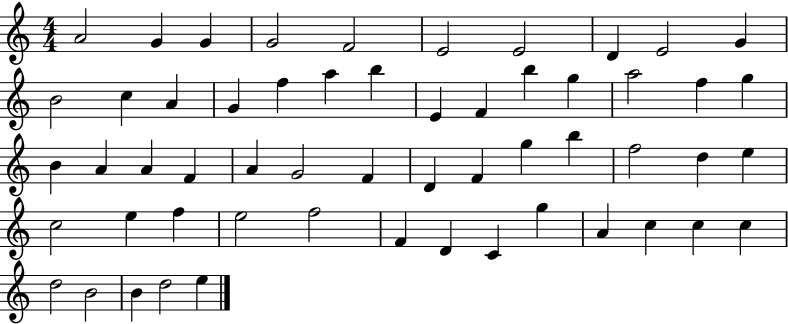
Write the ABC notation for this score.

X:1
T:
M:4/4
L:1/8
K:C
A4 G2 G2 | G4 F4 | E4 E4 | D2 E4 G2 |
B4 c2 A2 | G2 f2 a2 b2 | E2 F2 b2 g2 | a4 f2 g2 |
B2 A2 A2 F2 | A2 G4 F2 | D2 F2 g2 b2 | f4 d2 e2 |
c4 e2 f2 | e4 f4 | F2 D2 C2 g2 | A2 c2 c2 c2 |
d4 B4 | B2 d4 e2 |]